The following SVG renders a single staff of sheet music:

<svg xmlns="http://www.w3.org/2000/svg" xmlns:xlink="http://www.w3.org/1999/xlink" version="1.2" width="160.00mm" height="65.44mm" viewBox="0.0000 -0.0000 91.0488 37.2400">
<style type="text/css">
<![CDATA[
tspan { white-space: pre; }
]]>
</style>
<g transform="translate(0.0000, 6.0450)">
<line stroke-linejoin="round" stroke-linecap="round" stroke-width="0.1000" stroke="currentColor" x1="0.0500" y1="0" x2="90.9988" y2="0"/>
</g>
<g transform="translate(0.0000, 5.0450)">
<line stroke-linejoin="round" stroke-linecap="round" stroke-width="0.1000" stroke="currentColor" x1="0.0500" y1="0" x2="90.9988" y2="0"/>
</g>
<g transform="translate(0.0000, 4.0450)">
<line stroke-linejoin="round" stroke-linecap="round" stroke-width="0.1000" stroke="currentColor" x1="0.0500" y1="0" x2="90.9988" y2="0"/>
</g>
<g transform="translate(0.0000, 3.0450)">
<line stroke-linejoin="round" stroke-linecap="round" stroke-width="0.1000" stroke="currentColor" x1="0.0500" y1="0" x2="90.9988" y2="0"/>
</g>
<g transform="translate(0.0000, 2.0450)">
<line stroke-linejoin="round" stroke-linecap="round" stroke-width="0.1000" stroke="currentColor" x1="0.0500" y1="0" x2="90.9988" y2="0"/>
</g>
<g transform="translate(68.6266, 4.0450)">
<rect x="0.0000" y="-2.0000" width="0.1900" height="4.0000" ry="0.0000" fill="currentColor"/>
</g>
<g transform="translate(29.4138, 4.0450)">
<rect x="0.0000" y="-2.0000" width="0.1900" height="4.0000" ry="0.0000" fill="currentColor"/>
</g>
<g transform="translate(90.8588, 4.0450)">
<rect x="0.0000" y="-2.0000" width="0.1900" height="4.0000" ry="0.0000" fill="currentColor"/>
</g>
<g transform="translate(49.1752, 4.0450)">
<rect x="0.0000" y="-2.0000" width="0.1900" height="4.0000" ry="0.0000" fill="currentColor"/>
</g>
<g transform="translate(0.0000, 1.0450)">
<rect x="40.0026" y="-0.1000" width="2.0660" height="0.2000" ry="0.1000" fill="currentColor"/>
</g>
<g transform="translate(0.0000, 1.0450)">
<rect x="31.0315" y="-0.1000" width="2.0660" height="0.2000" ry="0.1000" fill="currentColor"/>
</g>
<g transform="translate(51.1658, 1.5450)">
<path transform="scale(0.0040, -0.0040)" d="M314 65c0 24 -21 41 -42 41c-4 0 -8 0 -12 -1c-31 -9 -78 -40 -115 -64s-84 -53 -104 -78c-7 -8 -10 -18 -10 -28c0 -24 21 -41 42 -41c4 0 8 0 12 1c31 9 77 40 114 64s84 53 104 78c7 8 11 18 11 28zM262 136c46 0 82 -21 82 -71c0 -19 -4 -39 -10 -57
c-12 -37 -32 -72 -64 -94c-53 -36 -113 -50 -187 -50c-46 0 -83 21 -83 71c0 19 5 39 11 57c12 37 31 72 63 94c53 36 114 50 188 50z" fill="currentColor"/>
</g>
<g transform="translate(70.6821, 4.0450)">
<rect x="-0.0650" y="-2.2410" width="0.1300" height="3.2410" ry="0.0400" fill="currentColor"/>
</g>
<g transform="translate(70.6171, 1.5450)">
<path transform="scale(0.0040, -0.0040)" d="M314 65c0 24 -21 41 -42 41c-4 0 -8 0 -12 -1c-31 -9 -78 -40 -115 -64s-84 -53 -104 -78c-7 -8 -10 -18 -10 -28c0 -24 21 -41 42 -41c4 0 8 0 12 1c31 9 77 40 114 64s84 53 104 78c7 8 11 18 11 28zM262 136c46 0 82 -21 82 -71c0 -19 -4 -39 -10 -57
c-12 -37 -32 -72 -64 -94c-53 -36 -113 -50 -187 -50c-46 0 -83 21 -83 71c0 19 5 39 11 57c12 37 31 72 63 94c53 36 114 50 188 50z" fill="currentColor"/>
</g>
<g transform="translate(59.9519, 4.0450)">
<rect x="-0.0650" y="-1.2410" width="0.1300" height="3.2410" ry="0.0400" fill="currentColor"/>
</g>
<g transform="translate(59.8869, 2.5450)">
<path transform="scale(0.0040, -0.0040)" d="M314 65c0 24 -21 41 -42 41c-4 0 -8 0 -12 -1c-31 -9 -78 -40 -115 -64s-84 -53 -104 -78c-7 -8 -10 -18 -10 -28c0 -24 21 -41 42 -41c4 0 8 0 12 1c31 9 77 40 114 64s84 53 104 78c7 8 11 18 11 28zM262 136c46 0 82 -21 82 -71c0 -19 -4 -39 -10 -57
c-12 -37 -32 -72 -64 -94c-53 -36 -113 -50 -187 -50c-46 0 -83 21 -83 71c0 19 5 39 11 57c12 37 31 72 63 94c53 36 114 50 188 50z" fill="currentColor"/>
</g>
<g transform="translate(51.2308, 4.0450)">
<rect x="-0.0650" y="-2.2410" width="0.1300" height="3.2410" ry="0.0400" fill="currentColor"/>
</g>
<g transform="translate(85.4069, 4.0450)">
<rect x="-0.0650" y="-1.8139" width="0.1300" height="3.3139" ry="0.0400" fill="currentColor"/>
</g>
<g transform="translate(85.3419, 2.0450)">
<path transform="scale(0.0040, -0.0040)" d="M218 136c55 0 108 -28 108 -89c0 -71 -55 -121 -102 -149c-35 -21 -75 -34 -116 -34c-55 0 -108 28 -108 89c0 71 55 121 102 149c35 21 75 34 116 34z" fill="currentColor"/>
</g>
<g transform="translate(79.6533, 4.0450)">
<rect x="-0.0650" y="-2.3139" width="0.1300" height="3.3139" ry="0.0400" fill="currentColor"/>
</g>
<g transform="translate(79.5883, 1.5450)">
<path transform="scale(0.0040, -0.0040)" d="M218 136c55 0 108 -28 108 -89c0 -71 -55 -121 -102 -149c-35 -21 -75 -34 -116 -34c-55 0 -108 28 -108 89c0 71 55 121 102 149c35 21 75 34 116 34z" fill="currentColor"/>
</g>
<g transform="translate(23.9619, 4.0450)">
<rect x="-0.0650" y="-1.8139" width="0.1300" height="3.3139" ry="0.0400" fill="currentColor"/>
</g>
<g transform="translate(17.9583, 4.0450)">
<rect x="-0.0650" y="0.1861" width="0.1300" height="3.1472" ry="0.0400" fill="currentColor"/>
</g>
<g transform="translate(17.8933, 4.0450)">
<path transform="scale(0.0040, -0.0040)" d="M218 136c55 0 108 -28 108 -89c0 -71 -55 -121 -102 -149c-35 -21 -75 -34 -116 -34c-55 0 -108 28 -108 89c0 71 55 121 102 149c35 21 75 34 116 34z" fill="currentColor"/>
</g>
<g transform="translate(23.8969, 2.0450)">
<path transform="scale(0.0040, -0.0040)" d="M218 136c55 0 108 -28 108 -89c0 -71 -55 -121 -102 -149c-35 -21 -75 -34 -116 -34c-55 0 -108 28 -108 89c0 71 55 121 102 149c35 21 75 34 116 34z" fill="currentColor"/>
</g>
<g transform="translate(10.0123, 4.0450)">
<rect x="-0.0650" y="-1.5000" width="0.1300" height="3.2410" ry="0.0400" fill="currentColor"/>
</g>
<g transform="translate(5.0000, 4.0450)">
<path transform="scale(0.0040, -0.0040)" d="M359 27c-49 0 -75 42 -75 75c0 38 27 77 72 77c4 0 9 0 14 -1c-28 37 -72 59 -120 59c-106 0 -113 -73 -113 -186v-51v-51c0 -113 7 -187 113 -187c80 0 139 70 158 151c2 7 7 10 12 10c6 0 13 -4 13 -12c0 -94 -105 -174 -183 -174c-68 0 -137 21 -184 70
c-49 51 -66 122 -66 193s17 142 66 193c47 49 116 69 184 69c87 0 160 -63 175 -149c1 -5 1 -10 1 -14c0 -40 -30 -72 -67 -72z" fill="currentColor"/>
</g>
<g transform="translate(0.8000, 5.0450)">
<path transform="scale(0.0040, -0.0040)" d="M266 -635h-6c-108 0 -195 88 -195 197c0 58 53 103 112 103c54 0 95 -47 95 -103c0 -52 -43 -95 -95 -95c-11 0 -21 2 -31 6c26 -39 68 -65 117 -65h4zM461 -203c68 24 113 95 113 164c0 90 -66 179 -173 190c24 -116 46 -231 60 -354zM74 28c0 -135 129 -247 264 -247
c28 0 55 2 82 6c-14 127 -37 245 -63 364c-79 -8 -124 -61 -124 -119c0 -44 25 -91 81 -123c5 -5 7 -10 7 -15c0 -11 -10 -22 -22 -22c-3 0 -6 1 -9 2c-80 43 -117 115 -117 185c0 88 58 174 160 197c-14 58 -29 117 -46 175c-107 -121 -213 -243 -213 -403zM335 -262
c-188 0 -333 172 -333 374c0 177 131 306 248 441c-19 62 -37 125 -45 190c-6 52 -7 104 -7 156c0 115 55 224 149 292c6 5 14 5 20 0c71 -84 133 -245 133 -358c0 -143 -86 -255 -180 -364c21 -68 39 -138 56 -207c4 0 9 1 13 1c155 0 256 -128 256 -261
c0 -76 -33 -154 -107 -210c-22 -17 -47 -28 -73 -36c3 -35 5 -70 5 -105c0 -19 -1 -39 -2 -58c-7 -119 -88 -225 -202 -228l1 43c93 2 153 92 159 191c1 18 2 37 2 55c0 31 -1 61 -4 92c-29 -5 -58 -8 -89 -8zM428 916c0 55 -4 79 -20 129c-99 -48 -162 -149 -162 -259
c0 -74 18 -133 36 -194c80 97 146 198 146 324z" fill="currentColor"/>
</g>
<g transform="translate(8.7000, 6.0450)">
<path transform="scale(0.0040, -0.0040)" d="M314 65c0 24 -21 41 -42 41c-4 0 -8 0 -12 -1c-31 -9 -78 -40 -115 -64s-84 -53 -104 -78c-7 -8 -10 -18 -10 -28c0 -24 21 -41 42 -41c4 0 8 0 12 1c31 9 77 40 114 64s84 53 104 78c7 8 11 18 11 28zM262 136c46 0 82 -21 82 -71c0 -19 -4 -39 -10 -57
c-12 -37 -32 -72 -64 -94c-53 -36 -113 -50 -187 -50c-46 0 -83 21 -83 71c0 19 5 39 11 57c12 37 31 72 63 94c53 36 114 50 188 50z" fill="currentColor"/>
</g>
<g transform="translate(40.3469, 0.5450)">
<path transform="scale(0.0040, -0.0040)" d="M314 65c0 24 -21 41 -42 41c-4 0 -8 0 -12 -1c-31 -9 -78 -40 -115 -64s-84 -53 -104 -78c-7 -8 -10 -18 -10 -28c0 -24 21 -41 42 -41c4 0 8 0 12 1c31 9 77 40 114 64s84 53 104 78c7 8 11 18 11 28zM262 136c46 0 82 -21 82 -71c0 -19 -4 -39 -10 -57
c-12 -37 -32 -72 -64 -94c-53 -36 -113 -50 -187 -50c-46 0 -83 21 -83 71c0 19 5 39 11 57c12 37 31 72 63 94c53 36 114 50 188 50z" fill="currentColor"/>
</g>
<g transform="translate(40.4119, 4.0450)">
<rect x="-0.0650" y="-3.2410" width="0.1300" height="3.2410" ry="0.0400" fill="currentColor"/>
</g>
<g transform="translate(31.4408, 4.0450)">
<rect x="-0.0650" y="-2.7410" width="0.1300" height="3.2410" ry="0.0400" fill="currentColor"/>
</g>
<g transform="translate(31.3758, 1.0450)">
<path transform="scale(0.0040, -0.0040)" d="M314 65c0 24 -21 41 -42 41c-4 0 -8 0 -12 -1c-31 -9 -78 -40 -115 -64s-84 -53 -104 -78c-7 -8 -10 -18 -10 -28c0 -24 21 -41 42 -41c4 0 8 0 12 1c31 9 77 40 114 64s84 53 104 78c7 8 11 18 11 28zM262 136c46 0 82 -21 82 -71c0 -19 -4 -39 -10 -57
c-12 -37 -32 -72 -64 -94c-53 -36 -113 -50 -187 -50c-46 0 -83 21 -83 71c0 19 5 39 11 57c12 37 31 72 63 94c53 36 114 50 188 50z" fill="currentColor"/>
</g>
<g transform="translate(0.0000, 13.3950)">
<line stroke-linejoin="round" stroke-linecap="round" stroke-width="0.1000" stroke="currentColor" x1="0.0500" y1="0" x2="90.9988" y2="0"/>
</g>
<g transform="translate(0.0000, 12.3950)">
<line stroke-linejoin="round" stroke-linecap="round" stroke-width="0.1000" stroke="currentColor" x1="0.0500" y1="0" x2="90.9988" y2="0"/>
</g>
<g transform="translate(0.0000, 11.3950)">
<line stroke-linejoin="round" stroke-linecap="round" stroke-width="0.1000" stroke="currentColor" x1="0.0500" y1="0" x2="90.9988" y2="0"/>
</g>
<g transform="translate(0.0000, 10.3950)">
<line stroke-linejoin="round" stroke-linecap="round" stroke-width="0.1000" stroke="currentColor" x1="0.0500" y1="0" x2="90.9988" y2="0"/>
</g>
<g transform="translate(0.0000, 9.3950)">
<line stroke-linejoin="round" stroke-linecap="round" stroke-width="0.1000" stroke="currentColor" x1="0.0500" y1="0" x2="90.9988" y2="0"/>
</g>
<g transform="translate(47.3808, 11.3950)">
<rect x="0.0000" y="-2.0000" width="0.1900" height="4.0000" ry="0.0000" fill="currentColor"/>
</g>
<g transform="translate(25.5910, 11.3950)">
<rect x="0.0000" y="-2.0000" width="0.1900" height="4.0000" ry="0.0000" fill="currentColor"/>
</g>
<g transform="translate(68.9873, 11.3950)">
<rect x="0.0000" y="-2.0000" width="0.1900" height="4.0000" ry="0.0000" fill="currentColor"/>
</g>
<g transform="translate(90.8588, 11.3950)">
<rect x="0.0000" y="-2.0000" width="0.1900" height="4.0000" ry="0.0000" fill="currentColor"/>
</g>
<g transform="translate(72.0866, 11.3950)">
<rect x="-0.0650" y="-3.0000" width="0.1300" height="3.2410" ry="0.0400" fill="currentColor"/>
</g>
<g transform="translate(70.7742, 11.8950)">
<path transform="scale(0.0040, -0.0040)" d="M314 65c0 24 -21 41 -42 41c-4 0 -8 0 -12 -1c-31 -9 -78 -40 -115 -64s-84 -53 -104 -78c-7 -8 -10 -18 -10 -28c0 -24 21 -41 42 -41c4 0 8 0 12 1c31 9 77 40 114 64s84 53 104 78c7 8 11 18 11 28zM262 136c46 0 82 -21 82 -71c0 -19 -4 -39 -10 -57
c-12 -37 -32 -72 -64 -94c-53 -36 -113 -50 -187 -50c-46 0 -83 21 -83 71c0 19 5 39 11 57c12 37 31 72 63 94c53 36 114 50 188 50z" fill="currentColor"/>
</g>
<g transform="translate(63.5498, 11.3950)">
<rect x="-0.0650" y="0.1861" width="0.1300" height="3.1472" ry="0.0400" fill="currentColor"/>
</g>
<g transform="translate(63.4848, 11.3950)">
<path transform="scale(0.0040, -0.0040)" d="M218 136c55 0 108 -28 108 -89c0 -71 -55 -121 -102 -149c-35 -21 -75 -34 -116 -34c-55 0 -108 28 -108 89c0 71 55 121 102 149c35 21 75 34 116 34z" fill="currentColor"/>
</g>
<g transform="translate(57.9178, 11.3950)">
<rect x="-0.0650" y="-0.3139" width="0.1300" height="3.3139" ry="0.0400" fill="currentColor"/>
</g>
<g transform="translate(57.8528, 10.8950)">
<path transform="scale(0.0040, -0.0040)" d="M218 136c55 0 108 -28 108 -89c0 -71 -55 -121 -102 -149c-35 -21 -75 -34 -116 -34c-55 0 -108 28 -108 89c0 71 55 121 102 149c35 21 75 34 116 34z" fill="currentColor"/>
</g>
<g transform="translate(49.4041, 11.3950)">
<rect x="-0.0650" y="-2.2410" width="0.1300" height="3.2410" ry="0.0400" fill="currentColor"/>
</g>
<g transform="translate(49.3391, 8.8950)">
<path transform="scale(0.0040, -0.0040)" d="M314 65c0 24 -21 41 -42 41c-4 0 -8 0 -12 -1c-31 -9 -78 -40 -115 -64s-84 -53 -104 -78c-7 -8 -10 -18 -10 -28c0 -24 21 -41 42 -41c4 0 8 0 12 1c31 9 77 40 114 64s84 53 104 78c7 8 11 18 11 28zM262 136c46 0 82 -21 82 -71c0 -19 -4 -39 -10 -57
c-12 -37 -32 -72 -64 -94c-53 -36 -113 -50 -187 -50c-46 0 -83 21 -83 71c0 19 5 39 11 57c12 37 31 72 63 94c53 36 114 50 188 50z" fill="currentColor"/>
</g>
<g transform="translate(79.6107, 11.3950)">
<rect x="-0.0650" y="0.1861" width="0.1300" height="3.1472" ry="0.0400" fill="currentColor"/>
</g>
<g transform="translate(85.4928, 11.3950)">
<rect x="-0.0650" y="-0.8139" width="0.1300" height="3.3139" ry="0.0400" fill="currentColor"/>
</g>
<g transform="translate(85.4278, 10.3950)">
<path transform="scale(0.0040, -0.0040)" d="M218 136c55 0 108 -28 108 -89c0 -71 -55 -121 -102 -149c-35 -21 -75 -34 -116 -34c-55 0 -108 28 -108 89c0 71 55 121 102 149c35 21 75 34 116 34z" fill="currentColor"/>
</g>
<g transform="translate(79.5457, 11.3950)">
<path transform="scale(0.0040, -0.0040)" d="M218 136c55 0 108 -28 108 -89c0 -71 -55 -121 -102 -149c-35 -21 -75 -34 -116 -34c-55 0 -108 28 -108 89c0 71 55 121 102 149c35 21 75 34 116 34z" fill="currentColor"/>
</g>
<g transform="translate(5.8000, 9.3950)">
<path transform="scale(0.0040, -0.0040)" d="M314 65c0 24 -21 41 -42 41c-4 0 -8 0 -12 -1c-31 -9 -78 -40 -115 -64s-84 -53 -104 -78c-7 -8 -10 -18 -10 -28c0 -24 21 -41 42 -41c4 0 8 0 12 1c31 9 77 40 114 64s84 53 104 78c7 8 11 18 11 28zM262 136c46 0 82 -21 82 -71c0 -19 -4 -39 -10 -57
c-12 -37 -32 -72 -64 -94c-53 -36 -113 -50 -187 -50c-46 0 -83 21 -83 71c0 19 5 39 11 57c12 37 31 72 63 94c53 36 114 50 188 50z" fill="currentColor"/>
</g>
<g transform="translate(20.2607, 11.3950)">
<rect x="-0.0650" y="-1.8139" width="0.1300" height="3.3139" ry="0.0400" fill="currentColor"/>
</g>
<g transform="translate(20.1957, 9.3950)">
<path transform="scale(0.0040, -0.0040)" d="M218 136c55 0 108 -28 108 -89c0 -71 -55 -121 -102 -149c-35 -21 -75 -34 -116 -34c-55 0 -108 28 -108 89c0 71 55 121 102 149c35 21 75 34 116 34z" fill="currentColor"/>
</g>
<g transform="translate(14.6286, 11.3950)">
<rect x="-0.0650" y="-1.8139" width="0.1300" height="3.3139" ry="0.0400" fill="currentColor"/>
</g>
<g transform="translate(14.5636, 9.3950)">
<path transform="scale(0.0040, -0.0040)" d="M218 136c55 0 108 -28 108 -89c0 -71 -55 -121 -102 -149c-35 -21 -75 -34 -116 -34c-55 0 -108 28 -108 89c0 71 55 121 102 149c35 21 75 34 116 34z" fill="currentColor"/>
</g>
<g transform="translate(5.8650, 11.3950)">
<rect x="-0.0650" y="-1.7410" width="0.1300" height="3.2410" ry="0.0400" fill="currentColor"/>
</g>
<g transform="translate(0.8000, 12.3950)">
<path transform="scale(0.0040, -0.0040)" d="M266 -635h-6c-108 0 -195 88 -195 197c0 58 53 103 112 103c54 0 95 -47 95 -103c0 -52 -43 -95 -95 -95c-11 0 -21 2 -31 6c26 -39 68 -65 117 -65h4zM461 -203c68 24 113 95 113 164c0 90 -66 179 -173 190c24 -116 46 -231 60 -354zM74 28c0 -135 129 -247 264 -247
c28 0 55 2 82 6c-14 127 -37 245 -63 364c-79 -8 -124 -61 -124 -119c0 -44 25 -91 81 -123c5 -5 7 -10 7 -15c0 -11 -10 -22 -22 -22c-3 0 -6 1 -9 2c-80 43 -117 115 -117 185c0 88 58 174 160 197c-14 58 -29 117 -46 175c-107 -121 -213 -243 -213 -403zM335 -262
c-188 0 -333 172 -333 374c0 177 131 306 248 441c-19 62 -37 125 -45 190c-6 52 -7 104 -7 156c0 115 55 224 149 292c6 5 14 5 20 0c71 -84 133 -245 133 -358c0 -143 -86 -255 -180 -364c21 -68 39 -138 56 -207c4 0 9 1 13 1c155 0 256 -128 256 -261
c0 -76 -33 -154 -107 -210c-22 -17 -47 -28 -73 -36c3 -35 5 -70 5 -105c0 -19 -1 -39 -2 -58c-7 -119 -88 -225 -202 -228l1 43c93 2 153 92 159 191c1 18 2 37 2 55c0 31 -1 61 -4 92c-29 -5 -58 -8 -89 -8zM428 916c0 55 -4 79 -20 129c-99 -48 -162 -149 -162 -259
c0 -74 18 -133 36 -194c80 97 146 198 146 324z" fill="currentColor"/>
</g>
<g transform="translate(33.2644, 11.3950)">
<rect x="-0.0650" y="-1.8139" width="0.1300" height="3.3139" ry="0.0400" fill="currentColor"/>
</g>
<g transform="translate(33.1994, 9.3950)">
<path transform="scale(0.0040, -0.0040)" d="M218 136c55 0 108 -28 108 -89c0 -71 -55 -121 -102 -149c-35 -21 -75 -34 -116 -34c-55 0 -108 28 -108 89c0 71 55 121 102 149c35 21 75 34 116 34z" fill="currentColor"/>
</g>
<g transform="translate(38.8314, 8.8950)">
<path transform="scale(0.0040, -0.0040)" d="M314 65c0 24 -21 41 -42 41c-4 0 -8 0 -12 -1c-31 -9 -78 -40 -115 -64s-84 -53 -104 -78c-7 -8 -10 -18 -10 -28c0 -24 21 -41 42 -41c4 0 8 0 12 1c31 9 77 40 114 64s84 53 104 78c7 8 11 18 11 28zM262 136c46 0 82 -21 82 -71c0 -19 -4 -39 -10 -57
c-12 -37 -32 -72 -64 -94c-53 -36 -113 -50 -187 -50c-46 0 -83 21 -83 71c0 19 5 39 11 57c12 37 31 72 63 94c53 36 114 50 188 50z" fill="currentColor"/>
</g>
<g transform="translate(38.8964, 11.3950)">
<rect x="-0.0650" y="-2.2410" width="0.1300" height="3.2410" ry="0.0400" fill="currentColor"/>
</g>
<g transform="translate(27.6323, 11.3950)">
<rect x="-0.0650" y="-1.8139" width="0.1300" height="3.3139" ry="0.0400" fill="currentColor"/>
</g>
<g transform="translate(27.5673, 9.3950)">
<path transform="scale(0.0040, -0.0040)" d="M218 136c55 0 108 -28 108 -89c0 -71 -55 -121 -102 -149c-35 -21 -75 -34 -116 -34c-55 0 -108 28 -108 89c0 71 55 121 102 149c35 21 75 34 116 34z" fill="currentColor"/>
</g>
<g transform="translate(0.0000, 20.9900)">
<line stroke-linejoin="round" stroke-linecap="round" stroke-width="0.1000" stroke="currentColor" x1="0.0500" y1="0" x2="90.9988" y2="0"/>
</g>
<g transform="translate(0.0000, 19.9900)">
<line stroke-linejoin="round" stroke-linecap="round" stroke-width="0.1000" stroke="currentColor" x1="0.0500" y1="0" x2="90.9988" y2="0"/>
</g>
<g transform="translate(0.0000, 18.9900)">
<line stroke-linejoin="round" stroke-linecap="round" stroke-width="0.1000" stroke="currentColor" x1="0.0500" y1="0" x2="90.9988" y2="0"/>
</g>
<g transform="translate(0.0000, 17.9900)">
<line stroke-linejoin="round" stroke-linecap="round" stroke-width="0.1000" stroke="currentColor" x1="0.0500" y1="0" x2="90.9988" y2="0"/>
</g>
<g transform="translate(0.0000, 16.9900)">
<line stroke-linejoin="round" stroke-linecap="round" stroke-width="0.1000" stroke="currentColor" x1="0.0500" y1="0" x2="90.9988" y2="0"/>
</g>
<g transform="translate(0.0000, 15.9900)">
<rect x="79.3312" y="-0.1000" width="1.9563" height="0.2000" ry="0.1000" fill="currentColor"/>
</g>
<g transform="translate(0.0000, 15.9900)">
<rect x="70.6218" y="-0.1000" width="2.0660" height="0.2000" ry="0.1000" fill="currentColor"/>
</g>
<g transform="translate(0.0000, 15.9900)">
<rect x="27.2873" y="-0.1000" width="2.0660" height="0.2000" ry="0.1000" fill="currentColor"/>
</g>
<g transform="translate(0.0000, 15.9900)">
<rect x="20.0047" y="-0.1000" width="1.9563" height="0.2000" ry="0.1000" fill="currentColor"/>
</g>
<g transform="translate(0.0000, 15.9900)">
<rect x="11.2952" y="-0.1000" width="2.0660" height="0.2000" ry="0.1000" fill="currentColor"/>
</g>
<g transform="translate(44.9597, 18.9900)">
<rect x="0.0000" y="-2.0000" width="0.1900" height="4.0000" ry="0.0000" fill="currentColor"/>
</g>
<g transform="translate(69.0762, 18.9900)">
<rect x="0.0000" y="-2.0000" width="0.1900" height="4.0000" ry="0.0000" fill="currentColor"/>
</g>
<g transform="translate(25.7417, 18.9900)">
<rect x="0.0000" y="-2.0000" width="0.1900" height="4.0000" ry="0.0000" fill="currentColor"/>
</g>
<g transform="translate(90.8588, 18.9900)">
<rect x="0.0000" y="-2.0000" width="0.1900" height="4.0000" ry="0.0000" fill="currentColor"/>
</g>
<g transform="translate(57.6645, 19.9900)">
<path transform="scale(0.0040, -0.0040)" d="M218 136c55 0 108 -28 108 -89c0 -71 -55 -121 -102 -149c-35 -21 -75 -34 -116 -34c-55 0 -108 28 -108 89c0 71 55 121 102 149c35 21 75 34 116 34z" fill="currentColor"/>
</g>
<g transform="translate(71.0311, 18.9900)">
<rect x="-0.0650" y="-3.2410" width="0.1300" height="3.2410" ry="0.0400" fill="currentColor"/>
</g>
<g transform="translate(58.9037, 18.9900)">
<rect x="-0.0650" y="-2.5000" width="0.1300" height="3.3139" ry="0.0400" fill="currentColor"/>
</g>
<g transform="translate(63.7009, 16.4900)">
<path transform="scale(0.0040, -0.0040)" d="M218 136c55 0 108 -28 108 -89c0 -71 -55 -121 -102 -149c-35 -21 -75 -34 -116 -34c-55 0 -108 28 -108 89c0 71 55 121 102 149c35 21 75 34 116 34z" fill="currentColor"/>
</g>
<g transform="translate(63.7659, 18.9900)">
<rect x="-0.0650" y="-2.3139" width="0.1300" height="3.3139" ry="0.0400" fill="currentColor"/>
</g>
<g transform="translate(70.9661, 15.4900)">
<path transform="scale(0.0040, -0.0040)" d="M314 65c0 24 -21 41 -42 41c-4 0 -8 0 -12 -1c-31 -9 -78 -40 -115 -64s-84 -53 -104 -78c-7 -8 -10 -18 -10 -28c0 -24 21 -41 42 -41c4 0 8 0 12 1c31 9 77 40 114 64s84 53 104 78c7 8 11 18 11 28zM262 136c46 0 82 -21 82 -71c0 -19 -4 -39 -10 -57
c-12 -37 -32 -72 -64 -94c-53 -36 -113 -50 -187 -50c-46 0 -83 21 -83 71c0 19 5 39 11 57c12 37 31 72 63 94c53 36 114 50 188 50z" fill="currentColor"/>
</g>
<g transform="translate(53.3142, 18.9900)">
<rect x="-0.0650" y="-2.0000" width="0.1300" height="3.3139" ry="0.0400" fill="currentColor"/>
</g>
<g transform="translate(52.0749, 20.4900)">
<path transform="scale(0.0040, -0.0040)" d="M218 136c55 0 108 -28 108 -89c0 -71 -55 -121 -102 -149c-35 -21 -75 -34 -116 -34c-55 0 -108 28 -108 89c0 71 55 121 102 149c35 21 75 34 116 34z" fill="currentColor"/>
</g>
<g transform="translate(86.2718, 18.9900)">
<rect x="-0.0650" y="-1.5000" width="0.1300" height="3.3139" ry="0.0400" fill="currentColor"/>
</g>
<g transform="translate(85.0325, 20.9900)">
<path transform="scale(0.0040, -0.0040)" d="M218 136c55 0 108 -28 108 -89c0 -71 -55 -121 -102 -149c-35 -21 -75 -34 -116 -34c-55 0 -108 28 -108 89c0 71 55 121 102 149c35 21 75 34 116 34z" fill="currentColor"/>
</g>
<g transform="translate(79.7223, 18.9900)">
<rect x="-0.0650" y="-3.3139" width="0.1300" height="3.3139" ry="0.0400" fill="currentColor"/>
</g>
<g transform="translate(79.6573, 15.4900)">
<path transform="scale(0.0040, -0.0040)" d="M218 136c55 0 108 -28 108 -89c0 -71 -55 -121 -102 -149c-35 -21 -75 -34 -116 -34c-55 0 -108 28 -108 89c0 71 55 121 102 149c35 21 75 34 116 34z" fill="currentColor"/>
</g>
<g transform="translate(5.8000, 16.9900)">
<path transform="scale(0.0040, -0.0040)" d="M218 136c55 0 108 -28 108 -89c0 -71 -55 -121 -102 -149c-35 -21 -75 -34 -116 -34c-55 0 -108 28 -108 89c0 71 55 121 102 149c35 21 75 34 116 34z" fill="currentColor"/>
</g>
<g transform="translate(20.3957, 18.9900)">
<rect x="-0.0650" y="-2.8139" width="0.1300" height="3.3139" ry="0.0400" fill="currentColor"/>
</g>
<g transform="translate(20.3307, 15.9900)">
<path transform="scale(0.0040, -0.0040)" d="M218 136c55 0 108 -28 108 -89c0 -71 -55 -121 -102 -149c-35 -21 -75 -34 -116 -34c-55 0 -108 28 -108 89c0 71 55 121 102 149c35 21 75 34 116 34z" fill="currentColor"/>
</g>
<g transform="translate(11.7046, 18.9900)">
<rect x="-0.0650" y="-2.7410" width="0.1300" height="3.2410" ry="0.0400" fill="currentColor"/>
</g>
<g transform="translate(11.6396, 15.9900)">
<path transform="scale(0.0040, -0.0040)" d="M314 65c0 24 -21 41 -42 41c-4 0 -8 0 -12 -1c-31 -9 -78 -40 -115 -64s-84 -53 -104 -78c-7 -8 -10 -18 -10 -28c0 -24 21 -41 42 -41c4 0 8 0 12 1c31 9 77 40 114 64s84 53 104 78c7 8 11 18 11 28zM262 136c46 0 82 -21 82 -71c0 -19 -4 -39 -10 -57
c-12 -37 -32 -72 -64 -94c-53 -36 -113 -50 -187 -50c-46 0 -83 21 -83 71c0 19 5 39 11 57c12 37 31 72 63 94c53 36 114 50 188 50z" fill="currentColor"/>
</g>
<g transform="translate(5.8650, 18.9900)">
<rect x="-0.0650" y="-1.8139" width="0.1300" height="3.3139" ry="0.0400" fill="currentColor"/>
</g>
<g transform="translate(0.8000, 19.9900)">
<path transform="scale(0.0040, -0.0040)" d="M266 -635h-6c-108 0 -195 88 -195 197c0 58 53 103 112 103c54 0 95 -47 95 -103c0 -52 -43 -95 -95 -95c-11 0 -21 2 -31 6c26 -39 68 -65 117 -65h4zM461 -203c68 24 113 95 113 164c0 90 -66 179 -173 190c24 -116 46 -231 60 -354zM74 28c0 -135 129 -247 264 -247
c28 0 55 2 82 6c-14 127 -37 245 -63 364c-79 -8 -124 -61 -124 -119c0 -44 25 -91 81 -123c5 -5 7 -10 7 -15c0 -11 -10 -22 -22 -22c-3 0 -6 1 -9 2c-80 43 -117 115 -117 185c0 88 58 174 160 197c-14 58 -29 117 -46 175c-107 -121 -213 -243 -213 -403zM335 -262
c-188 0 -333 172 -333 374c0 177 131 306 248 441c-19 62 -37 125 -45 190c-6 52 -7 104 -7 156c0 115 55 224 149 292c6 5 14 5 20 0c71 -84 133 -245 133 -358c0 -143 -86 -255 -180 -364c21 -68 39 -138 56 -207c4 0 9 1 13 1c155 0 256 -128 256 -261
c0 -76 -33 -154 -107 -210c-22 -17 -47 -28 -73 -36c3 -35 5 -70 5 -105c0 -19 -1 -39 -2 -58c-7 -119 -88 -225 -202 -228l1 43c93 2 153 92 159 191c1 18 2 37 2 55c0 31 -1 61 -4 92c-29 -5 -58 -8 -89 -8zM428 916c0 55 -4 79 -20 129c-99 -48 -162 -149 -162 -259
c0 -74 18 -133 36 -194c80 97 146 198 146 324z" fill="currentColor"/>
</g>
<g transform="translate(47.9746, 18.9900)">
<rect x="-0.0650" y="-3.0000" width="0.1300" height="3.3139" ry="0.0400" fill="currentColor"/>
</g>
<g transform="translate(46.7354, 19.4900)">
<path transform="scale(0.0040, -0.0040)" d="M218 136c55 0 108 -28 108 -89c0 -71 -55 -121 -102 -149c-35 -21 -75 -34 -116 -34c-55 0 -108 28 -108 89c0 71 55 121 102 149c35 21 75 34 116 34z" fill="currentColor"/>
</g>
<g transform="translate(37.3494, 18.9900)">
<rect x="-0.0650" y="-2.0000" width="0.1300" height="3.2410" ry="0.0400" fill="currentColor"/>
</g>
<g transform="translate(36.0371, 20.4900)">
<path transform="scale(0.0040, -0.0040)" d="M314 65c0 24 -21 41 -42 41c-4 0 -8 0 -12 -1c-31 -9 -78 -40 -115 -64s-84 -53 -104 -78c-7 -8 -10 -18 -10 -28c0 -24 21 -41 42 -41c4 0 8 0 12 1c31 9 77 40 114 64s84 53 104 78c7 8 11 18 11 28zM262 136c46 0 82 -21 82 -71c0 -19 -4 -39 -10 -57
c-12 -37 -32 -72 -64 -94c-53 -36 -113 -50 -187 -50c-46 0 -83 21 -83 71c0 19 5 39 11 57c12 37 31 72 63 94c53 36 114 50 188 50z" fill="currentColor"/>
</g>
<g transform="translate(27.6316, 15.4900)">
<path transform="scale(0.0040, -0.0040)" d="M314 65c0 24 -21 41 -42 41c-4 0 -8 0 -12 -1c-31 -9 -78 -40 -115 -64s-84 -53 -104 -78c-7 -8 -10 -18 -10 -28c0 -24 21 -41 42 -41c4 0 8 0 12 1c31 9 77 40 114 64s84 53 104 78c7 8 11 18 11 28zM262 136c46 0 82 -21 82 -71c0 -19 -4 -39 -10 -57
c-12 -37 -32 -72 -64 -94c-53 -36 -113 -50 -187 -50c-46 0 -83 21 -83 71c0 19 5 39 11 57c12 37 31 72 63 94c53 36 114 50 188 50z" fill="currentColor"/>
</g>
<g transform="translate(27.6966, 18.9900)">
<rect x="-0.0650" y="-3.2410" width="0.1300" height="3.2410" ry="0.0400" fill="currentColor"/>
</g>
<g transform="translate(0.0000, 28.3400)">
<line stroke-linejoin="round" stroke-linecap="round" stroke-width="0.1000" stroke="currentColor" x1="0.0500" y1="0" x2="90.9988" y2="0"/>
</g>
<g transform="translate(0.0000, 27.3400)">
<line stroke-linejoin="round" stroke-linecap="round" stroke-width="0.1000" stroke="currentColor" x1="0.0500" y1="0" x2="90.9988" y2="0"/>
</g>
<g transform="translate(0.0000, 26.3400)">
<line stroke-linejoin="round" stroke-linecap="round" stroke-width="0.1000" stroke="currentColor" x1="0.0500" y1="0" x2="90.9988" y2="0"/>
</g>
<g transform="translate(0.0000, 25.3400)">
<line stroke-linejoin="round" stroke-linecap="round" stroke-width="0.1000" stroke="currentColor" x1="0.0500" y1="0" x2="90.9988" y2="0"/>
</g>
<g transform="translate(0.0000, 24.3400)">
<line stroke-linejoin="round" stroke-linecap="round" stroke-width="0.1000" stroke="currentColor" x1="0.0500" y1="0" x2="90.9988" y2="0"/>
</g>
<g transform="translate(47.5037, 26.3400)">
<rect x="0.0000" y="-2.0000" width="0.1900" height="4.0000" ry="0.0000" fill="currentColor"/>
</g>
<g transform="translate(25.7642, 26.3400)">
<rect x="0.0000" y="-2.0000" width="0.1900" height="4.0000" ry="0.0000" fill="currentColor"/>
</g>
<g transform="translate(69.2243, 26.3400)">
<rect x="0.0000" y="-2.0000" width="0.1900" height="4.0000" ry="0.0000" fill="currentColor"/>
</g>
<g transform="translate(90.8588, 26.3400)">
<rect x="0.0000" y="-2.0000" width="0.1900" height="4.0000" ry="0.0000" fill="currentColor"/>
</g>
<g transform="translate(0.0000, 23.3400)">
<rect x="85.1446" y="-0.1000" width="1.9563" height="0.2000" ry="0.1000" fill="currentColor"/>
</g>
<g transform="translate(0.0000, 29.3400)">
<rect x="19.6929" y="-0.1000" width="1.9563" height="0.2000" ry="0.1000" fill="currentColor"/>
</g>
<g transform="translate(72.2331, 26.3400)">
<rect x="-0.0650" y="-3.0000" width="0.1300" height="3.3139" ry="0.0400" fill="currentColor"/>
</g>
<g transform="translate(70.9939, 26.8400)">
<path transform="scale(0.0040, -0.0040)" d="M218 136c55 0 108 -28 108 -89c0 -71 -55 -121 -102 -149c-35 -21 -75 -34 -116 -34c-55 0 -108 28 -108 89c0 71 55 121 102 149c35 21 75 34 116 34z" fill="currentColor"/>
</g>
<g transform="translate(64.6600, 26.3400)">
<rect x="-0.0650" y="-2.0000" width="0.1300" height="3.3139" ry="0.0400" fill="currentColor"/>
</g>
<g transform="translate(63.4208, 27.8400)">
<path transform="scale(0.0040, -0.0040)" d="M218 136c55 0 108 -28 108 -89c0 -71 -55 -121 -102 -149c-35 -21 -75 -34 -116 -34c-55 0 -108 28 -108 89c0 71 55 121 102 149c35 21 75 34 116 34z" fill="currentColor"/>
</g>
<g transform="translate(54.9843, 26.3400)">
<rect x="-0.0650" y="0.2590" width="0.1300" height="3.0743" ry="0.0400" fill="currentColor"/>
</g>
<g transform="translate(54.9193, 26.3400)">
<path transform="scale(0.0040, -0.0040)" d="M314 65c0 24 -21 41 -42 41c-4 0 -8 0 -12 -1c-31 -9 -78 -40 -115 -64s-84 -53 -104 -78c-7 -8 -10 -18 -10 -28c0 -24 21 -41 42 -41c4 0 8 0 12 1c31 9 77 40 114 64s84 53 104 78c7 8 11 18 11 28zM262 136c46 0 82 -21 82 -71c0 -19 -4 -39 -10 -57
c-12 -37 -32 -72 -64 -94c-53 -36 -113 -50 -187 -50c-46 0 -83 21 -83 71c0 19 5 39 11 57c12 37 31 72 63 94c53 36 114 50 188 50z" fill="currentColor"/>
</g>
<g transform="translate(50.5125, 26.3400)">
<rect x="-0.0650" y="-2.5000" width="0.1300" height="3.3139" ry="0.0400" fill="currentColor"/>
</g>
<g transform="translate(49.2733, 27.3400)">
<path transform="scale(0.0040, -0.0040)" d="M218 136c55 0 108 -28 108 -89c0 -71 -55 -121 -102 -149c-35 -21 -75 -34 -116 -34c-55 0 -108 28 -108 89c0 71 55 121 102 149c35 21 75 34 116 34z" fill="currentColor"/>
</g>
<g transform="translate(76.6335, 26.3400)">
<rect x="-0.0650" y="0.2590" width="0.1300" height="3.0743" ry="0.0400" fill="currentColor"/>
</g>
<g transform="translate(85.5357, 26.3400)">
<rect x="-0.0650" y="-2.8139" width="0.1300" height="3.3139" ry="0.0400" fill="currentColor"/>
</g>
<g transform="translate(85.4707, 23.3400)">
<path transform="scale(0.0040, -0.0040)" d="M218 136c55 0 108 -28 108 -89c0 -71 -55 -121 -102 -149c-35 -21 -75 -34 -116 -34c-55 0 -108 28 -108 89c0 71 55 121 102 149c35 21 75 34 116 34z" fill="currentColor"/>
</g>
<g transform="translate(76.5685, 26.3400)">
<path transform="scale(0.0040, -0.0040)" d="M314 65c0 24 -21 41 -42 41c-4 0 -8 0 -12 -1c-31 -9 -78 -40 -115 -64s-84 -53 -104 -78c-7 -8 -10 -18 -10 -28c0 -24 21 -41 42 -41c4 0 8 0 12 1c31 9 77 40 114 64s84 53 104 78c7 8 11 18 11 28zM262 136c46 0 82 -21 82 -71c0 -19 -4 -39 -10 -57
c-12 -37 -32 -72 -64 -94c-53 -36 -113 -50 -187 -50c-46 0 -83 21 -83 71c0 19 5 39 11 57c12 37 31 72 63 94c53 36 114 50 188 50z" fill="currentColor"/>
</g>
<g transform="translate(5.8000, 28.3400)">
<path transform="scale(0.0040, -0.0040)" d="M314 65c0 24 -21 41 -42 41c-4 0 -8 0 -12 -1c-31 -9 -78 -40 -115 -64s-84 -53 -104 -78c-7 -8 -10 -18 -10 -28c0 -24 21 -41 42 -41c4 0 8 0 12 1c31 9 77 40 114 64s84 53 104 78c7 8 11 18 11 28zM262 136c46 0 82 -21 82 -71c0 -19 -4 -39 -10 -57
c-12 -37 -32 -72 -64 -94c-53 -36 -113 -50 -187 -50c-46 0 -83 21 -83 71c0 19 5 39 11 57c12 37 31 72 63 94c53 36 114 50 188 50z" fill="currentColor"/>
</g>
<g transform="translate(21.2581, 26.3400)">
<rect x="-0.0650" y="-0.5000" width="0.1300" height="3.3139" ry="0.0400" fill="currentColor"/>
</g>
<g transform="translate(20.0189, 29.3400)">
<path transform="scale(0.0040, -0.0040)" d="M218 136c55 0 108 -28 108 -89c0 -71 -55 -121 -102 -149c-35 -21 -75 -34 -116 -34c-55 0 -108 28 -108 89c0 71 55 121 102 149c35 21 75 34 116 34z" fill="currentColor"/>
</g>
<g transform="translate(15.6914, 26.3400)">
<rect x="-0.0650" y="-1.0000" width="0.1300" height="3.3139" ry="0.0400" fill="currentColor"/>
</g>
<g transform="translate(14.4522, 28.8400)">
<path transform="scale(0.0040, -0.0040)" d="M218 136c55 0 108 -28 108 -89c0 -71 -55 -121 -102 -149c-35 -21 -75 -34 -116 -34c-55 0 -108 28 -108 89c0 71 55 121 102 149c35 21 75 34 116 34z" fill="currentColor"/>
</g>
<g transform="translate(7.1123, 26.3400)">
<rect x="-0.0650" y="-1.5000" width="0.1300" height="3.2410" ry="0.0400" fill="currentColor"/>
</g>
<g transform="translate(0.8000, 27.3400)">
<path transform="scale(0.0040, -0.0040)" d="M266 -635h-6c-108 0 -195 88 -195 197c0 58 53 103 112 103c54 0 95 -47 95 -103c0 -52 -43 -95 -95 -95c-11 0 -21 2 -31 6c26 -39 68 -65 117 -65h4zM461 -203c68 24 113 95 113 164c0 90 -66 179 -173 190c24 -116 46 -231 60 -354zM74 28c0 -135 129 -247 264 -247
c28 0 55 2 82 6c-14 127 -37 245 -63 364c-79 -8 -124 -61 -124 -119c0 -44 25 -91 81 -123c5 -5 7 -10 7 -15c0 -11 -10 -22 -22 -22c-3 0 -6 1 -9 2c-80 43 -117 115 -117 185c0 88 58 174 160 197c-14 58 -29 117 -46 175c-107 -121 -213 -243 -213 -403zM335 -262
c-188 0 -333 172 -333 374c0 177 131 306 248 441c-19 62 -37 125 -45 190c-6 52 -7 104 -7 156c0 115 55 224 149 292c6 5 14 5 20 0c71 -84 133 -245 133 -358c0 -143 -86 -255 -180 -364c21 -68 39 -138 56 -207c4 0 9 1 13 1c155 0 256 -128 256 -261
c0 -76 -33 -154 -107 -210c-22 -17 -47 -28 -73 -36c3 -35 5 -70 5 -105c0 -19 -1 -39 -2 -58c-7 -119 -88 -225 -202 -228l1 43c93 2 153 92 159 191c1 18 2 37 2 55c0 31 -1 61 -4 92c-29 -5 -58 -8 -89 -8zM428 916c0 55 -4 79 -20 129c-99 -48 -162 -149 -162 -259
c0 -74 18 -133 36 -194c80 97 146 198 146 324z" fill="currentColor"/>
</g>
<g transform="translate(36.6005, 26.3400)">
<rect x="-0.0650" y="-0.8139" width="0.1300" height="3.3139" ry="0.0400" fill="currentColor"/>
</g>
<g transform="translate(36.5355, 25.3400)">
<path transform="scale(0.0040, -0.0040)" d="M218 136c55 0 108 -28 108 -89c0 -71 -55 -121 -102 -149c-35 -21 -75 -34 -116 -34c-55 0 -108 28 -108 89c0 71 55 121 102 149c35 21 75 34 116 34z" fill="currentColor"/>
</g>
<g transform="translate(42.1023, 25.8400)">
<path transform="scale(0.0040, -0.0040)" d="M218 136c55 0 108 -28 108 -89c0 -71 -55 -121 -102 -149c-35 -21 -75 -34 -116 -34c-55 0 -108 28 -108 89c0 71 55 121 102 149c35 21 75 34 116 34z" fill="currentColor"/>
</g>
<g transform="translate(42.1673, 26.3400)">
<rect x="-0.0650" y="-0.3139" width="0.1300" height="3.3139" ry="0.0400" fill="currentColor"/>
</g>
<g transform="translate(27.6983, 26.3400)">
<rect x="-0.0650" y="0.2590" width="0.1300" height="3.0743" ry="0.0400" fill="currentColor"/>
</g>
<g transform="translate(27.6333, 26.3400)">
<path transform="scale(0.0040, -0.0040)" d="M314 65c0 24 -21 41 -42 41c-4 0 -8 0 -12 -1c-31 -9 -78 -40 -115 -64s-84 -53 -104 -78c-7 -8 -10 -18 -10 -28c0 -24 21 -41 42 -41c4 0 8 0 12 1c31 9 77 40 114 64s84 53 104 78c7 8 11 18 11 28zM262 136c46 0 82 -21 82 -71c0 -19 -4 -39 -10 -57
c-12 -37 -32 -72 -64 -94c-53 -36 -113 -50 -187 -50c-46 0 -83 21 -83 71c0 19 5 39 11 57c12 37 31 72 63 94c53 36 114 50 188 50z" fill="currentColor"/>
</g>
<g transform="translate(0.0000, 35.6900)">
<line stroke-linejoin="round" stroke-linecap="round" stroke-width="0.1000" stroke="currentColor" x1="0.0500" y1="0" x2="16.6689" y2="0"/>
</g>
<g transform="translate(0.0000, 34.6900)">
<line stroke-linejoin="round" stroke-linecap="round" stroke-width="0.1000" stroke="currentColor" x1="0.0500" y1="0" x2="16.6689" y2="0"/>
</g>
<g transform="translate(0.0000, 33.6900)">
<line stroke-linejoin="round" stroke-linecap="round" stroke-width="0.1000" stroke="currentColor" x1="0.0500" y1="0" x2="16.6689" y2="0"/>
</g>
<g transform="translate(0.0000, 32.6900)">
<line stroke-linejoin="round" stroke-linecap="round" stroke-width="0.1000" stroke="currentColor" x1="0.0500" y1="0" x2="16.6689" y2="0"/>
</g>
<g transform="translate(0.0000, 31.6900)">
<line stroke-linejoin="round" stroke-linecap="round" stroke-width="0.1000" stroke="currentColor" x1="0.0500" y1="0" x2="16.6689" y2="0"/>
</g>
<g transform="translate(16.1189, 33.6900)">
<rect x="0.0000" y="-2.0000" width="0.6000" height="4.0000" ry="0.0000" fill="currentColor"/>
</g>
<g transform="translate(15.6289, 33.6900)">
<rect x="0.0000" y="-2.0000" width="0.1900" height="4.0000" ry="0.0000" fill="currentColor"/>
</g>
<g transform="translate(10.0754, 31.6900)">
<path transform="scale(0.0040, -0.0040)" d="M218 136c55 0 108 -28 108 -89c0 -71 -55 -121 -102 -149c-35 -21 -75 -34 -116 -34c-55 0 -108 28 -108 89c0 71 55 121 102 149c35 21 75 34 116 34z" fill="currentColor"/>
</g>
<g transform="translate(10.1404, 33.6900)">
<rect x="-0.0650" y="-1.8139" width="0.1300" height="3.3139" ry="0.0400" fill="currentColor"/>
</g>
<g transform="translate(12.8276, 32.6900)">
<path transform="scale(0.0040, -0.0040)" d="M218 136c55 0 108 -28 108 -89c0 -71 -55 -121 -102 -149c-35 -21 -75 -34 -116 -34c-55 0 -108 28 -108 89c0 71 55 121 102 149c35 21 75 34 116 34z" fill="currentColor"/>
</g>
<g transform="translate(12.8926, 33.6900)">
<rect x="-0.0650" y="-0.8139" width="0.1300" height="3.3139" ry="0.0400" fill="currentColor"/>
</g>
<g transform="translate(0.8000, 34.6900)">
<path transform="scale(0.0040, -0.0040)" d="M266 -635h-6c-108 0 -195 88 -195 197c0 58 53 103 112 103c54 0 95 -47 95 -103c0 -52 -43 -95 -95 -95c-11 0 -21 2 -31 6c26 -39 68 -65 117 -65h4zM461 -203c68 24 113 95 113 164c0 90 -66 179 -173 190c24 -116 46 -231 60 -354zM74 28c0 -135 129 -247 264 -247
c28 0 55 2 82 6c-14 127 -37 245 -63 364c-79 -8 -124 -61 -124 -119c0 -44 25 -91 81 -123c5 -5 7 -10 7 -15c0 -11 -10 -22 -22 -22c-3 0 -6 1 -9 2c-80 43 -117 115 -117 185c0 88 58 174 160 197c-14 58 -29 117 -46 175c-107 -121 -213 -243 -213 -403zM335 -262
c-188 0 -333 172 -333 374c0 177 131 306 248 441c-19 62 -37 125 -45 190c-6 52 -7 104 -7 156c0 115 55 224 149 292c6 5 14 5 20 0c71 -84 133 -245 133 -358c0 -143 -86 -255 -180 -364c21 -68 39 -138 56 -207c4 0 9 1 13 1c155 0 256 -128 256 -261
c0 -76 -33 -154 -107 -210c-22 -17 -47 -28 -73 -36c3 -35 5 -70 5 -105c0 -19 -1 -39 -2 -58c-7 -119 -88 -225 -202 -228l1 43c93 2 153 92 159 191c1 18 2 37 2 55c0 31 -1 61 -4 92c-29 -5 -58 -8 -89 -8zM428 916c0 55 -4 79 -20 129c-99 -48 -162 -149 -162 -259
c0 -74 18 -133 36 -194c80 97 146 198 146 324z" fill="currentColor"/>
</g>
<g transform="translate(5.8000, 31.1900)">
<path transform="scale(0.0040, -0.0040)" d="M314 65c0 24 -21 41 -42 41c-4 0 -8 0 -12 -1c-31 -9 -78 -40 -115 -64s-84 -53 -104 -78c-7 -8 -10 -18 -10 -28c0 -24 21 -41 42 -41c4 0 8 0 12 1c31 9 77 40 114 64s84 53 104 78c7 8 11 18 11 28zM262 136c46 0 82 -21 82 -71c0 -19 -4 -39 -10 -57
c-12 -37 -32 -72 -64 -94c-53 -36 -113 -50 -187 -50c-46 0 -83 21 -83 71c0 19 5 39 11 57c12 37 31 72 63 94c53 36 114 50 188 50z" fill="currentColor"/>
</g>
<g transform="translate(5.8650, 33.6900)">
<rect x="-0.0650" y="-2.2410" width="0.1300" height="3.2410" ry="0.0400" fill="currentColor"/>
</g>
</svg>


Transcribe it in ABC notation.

X:1
T:
M:C
L:1/8
K:C
E4 B2 f2 | a4 b4 | g4 e4 | g4 g2 f2 |
f4 f2 f2 | f2 f2 g4 | g4 c2 B2 | A4 B2 d2 |
f2 a4 a2 | b4 F4 | A2 F2 G2 g2 | b4 b2 E2 |
E4 D2 C2 | B4 d2 c2 | G2 B4 F2 | A2 B4 a2 |
g4 f2 d2 |]